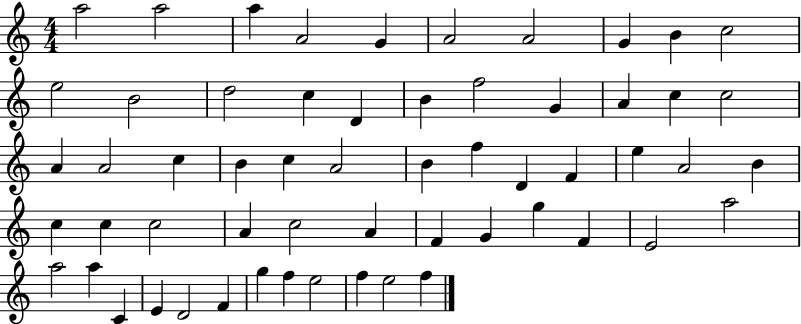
X:1
T:
M:4/4
L:1/8
K:C
a4 a4 | a2 A4 G2 | A4 A4 | G2 B2 c4 |
e4 B4 | d4 c2 D2 | B2 f4 G2 | A2 c2 c4 |
A2 A4 c2 | B2 c2 A4 | B2 f2 D2 F2 | e2 A4 B2 |
c2 c2 c4 | A2 c4 A2 | F2 G2 g2 F2 | E4 a4 |
a4 a2 C2 | E2 D4 F2 | g2 f2 e4 | f2 e4 f2 |]